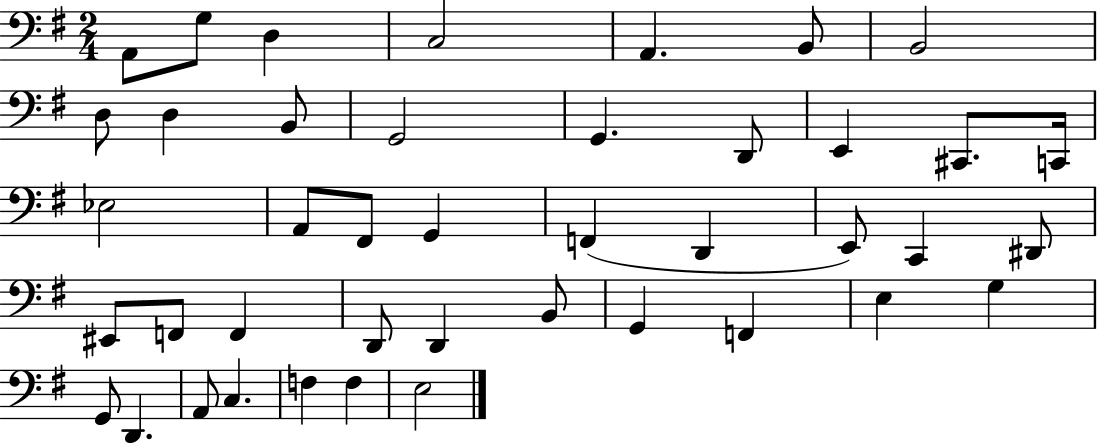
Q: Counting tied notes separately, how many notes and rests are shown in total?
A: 42